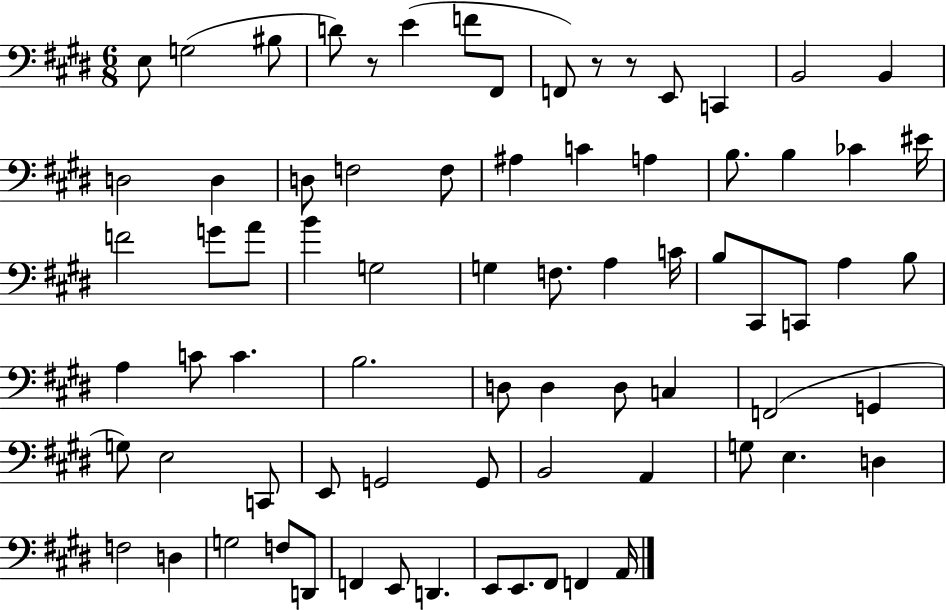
X:1
T:
M:6/8
L:1/8
K:E clef=bass
E, (=G,4 ^B, | =D) z (E2 =F ^F,, | =F,,) z z E,, =C,,2 | B,,4 B,,2 |
=D,4 =D,2 | =D, =F,4 =F, | ^A,2 =C2 =A,2 | B,3/2 B,2 _C2 ^E/2 |
=F4 =G A | B2 =G,4 | =G,2 =F,3/2 A,2 =C/2 | B, C,, =C,, A,2 B, |
A,2 =C =C3 | B,6 | =D, =D,2 =D, =C,2 | (=F,,4 =G,,2 |
=G,) E,4 =C,, | E,, =G,,4 =G,, | B,,4 A,,2 | =G, E,3 =D,2 |
=F,4 =D,2 | =G,4 =F, =D,, | =F,,2 E,, =D,,3 | E,, E,,3/2 F,, =F,,2 A,,/2 |]